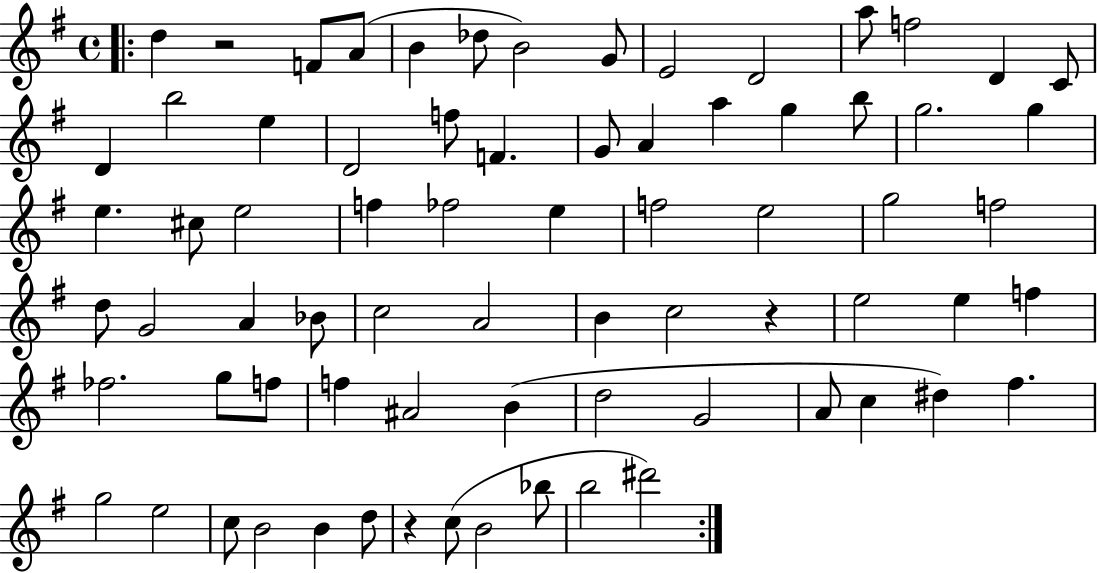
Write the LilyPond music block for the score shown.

{
  \clef treble
  \time 4/4
  \defaultTimeSignature
  \key g \major
  \repeat volta 2 { \bar ".|:" d''4 r2 f'8 a'8( | b'4 des''8 b'2) g'8 | e'2 d'2 | a''8 f''2 d'4 c'8 | \break d'4 b''2 e''4 | d'2 f''8 f'4. | g'8 a'4 a''4 g''4 b''8 | g''2. g''4 | \break e''4. cis''8 e''2 | f''4 fes''2 e''4 | f''2 e''2 | g''2 f''2 | \break d''8 g'2 a'4 bes'8 | c''2 a'2 | b'4 c''2 r4 | e''2 e''4 f''4 | \break fes''2. g''8 f''8 | f''4 ais'2 b'4( | d''2 g'2 | a'8 c''4 dis''4) fis''4. | \break g''2 e''2 | c''8 b'2 b'4 d''8 | r4 c''8( b'2 bes''8 | b''2 dis'''2) | \break }
}